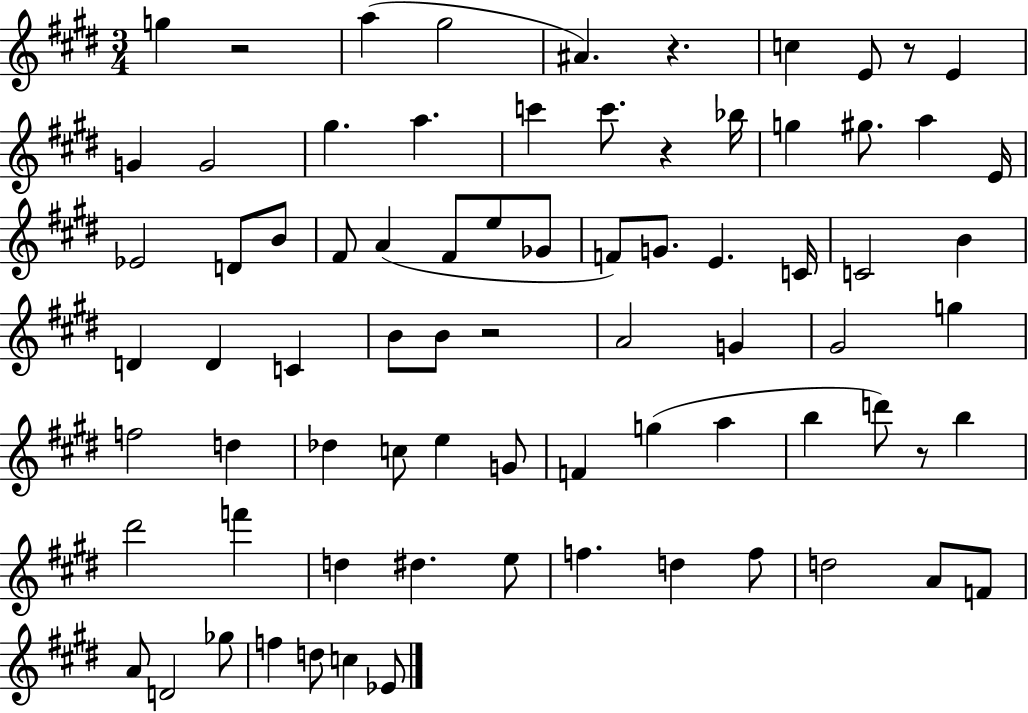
G5/q R/h A5/q G#5/h A#4/q. R/q. C5/q E4/e R/e E4/q G4/q G4/h G#5/q. A5/q. C6/q C6/e. R/q Bb5/s G5/q G#5/e. A5/q E4/s Eb4/h D4/e B4/e F#4/e A4/q F#4/e E5/e Gb4/e F4/e G4/e. E4/q. C4/s C4/h B4/q D4/q D4/q C4/q B4/e B4/e R/h A4/h G4/q G#4/h G5/q F5/h D5/q Db5/q C5/e E5/q G4/e F4/q G5/q A5/q B5/q D6/e R/e B5/q D#6/h F6/q D5/q D#5/q. E5/e F5/q. D5/q F5/e D5/h A4/e F4/e A4/e D4/h Gb5/e F5/q D5/e C5/q Eb4/e